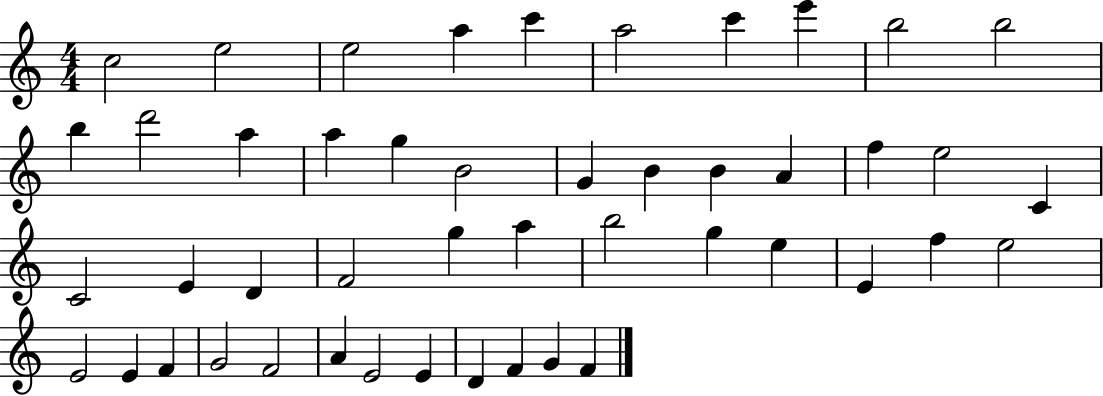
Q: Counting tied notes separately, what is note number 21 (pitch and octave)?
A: F5